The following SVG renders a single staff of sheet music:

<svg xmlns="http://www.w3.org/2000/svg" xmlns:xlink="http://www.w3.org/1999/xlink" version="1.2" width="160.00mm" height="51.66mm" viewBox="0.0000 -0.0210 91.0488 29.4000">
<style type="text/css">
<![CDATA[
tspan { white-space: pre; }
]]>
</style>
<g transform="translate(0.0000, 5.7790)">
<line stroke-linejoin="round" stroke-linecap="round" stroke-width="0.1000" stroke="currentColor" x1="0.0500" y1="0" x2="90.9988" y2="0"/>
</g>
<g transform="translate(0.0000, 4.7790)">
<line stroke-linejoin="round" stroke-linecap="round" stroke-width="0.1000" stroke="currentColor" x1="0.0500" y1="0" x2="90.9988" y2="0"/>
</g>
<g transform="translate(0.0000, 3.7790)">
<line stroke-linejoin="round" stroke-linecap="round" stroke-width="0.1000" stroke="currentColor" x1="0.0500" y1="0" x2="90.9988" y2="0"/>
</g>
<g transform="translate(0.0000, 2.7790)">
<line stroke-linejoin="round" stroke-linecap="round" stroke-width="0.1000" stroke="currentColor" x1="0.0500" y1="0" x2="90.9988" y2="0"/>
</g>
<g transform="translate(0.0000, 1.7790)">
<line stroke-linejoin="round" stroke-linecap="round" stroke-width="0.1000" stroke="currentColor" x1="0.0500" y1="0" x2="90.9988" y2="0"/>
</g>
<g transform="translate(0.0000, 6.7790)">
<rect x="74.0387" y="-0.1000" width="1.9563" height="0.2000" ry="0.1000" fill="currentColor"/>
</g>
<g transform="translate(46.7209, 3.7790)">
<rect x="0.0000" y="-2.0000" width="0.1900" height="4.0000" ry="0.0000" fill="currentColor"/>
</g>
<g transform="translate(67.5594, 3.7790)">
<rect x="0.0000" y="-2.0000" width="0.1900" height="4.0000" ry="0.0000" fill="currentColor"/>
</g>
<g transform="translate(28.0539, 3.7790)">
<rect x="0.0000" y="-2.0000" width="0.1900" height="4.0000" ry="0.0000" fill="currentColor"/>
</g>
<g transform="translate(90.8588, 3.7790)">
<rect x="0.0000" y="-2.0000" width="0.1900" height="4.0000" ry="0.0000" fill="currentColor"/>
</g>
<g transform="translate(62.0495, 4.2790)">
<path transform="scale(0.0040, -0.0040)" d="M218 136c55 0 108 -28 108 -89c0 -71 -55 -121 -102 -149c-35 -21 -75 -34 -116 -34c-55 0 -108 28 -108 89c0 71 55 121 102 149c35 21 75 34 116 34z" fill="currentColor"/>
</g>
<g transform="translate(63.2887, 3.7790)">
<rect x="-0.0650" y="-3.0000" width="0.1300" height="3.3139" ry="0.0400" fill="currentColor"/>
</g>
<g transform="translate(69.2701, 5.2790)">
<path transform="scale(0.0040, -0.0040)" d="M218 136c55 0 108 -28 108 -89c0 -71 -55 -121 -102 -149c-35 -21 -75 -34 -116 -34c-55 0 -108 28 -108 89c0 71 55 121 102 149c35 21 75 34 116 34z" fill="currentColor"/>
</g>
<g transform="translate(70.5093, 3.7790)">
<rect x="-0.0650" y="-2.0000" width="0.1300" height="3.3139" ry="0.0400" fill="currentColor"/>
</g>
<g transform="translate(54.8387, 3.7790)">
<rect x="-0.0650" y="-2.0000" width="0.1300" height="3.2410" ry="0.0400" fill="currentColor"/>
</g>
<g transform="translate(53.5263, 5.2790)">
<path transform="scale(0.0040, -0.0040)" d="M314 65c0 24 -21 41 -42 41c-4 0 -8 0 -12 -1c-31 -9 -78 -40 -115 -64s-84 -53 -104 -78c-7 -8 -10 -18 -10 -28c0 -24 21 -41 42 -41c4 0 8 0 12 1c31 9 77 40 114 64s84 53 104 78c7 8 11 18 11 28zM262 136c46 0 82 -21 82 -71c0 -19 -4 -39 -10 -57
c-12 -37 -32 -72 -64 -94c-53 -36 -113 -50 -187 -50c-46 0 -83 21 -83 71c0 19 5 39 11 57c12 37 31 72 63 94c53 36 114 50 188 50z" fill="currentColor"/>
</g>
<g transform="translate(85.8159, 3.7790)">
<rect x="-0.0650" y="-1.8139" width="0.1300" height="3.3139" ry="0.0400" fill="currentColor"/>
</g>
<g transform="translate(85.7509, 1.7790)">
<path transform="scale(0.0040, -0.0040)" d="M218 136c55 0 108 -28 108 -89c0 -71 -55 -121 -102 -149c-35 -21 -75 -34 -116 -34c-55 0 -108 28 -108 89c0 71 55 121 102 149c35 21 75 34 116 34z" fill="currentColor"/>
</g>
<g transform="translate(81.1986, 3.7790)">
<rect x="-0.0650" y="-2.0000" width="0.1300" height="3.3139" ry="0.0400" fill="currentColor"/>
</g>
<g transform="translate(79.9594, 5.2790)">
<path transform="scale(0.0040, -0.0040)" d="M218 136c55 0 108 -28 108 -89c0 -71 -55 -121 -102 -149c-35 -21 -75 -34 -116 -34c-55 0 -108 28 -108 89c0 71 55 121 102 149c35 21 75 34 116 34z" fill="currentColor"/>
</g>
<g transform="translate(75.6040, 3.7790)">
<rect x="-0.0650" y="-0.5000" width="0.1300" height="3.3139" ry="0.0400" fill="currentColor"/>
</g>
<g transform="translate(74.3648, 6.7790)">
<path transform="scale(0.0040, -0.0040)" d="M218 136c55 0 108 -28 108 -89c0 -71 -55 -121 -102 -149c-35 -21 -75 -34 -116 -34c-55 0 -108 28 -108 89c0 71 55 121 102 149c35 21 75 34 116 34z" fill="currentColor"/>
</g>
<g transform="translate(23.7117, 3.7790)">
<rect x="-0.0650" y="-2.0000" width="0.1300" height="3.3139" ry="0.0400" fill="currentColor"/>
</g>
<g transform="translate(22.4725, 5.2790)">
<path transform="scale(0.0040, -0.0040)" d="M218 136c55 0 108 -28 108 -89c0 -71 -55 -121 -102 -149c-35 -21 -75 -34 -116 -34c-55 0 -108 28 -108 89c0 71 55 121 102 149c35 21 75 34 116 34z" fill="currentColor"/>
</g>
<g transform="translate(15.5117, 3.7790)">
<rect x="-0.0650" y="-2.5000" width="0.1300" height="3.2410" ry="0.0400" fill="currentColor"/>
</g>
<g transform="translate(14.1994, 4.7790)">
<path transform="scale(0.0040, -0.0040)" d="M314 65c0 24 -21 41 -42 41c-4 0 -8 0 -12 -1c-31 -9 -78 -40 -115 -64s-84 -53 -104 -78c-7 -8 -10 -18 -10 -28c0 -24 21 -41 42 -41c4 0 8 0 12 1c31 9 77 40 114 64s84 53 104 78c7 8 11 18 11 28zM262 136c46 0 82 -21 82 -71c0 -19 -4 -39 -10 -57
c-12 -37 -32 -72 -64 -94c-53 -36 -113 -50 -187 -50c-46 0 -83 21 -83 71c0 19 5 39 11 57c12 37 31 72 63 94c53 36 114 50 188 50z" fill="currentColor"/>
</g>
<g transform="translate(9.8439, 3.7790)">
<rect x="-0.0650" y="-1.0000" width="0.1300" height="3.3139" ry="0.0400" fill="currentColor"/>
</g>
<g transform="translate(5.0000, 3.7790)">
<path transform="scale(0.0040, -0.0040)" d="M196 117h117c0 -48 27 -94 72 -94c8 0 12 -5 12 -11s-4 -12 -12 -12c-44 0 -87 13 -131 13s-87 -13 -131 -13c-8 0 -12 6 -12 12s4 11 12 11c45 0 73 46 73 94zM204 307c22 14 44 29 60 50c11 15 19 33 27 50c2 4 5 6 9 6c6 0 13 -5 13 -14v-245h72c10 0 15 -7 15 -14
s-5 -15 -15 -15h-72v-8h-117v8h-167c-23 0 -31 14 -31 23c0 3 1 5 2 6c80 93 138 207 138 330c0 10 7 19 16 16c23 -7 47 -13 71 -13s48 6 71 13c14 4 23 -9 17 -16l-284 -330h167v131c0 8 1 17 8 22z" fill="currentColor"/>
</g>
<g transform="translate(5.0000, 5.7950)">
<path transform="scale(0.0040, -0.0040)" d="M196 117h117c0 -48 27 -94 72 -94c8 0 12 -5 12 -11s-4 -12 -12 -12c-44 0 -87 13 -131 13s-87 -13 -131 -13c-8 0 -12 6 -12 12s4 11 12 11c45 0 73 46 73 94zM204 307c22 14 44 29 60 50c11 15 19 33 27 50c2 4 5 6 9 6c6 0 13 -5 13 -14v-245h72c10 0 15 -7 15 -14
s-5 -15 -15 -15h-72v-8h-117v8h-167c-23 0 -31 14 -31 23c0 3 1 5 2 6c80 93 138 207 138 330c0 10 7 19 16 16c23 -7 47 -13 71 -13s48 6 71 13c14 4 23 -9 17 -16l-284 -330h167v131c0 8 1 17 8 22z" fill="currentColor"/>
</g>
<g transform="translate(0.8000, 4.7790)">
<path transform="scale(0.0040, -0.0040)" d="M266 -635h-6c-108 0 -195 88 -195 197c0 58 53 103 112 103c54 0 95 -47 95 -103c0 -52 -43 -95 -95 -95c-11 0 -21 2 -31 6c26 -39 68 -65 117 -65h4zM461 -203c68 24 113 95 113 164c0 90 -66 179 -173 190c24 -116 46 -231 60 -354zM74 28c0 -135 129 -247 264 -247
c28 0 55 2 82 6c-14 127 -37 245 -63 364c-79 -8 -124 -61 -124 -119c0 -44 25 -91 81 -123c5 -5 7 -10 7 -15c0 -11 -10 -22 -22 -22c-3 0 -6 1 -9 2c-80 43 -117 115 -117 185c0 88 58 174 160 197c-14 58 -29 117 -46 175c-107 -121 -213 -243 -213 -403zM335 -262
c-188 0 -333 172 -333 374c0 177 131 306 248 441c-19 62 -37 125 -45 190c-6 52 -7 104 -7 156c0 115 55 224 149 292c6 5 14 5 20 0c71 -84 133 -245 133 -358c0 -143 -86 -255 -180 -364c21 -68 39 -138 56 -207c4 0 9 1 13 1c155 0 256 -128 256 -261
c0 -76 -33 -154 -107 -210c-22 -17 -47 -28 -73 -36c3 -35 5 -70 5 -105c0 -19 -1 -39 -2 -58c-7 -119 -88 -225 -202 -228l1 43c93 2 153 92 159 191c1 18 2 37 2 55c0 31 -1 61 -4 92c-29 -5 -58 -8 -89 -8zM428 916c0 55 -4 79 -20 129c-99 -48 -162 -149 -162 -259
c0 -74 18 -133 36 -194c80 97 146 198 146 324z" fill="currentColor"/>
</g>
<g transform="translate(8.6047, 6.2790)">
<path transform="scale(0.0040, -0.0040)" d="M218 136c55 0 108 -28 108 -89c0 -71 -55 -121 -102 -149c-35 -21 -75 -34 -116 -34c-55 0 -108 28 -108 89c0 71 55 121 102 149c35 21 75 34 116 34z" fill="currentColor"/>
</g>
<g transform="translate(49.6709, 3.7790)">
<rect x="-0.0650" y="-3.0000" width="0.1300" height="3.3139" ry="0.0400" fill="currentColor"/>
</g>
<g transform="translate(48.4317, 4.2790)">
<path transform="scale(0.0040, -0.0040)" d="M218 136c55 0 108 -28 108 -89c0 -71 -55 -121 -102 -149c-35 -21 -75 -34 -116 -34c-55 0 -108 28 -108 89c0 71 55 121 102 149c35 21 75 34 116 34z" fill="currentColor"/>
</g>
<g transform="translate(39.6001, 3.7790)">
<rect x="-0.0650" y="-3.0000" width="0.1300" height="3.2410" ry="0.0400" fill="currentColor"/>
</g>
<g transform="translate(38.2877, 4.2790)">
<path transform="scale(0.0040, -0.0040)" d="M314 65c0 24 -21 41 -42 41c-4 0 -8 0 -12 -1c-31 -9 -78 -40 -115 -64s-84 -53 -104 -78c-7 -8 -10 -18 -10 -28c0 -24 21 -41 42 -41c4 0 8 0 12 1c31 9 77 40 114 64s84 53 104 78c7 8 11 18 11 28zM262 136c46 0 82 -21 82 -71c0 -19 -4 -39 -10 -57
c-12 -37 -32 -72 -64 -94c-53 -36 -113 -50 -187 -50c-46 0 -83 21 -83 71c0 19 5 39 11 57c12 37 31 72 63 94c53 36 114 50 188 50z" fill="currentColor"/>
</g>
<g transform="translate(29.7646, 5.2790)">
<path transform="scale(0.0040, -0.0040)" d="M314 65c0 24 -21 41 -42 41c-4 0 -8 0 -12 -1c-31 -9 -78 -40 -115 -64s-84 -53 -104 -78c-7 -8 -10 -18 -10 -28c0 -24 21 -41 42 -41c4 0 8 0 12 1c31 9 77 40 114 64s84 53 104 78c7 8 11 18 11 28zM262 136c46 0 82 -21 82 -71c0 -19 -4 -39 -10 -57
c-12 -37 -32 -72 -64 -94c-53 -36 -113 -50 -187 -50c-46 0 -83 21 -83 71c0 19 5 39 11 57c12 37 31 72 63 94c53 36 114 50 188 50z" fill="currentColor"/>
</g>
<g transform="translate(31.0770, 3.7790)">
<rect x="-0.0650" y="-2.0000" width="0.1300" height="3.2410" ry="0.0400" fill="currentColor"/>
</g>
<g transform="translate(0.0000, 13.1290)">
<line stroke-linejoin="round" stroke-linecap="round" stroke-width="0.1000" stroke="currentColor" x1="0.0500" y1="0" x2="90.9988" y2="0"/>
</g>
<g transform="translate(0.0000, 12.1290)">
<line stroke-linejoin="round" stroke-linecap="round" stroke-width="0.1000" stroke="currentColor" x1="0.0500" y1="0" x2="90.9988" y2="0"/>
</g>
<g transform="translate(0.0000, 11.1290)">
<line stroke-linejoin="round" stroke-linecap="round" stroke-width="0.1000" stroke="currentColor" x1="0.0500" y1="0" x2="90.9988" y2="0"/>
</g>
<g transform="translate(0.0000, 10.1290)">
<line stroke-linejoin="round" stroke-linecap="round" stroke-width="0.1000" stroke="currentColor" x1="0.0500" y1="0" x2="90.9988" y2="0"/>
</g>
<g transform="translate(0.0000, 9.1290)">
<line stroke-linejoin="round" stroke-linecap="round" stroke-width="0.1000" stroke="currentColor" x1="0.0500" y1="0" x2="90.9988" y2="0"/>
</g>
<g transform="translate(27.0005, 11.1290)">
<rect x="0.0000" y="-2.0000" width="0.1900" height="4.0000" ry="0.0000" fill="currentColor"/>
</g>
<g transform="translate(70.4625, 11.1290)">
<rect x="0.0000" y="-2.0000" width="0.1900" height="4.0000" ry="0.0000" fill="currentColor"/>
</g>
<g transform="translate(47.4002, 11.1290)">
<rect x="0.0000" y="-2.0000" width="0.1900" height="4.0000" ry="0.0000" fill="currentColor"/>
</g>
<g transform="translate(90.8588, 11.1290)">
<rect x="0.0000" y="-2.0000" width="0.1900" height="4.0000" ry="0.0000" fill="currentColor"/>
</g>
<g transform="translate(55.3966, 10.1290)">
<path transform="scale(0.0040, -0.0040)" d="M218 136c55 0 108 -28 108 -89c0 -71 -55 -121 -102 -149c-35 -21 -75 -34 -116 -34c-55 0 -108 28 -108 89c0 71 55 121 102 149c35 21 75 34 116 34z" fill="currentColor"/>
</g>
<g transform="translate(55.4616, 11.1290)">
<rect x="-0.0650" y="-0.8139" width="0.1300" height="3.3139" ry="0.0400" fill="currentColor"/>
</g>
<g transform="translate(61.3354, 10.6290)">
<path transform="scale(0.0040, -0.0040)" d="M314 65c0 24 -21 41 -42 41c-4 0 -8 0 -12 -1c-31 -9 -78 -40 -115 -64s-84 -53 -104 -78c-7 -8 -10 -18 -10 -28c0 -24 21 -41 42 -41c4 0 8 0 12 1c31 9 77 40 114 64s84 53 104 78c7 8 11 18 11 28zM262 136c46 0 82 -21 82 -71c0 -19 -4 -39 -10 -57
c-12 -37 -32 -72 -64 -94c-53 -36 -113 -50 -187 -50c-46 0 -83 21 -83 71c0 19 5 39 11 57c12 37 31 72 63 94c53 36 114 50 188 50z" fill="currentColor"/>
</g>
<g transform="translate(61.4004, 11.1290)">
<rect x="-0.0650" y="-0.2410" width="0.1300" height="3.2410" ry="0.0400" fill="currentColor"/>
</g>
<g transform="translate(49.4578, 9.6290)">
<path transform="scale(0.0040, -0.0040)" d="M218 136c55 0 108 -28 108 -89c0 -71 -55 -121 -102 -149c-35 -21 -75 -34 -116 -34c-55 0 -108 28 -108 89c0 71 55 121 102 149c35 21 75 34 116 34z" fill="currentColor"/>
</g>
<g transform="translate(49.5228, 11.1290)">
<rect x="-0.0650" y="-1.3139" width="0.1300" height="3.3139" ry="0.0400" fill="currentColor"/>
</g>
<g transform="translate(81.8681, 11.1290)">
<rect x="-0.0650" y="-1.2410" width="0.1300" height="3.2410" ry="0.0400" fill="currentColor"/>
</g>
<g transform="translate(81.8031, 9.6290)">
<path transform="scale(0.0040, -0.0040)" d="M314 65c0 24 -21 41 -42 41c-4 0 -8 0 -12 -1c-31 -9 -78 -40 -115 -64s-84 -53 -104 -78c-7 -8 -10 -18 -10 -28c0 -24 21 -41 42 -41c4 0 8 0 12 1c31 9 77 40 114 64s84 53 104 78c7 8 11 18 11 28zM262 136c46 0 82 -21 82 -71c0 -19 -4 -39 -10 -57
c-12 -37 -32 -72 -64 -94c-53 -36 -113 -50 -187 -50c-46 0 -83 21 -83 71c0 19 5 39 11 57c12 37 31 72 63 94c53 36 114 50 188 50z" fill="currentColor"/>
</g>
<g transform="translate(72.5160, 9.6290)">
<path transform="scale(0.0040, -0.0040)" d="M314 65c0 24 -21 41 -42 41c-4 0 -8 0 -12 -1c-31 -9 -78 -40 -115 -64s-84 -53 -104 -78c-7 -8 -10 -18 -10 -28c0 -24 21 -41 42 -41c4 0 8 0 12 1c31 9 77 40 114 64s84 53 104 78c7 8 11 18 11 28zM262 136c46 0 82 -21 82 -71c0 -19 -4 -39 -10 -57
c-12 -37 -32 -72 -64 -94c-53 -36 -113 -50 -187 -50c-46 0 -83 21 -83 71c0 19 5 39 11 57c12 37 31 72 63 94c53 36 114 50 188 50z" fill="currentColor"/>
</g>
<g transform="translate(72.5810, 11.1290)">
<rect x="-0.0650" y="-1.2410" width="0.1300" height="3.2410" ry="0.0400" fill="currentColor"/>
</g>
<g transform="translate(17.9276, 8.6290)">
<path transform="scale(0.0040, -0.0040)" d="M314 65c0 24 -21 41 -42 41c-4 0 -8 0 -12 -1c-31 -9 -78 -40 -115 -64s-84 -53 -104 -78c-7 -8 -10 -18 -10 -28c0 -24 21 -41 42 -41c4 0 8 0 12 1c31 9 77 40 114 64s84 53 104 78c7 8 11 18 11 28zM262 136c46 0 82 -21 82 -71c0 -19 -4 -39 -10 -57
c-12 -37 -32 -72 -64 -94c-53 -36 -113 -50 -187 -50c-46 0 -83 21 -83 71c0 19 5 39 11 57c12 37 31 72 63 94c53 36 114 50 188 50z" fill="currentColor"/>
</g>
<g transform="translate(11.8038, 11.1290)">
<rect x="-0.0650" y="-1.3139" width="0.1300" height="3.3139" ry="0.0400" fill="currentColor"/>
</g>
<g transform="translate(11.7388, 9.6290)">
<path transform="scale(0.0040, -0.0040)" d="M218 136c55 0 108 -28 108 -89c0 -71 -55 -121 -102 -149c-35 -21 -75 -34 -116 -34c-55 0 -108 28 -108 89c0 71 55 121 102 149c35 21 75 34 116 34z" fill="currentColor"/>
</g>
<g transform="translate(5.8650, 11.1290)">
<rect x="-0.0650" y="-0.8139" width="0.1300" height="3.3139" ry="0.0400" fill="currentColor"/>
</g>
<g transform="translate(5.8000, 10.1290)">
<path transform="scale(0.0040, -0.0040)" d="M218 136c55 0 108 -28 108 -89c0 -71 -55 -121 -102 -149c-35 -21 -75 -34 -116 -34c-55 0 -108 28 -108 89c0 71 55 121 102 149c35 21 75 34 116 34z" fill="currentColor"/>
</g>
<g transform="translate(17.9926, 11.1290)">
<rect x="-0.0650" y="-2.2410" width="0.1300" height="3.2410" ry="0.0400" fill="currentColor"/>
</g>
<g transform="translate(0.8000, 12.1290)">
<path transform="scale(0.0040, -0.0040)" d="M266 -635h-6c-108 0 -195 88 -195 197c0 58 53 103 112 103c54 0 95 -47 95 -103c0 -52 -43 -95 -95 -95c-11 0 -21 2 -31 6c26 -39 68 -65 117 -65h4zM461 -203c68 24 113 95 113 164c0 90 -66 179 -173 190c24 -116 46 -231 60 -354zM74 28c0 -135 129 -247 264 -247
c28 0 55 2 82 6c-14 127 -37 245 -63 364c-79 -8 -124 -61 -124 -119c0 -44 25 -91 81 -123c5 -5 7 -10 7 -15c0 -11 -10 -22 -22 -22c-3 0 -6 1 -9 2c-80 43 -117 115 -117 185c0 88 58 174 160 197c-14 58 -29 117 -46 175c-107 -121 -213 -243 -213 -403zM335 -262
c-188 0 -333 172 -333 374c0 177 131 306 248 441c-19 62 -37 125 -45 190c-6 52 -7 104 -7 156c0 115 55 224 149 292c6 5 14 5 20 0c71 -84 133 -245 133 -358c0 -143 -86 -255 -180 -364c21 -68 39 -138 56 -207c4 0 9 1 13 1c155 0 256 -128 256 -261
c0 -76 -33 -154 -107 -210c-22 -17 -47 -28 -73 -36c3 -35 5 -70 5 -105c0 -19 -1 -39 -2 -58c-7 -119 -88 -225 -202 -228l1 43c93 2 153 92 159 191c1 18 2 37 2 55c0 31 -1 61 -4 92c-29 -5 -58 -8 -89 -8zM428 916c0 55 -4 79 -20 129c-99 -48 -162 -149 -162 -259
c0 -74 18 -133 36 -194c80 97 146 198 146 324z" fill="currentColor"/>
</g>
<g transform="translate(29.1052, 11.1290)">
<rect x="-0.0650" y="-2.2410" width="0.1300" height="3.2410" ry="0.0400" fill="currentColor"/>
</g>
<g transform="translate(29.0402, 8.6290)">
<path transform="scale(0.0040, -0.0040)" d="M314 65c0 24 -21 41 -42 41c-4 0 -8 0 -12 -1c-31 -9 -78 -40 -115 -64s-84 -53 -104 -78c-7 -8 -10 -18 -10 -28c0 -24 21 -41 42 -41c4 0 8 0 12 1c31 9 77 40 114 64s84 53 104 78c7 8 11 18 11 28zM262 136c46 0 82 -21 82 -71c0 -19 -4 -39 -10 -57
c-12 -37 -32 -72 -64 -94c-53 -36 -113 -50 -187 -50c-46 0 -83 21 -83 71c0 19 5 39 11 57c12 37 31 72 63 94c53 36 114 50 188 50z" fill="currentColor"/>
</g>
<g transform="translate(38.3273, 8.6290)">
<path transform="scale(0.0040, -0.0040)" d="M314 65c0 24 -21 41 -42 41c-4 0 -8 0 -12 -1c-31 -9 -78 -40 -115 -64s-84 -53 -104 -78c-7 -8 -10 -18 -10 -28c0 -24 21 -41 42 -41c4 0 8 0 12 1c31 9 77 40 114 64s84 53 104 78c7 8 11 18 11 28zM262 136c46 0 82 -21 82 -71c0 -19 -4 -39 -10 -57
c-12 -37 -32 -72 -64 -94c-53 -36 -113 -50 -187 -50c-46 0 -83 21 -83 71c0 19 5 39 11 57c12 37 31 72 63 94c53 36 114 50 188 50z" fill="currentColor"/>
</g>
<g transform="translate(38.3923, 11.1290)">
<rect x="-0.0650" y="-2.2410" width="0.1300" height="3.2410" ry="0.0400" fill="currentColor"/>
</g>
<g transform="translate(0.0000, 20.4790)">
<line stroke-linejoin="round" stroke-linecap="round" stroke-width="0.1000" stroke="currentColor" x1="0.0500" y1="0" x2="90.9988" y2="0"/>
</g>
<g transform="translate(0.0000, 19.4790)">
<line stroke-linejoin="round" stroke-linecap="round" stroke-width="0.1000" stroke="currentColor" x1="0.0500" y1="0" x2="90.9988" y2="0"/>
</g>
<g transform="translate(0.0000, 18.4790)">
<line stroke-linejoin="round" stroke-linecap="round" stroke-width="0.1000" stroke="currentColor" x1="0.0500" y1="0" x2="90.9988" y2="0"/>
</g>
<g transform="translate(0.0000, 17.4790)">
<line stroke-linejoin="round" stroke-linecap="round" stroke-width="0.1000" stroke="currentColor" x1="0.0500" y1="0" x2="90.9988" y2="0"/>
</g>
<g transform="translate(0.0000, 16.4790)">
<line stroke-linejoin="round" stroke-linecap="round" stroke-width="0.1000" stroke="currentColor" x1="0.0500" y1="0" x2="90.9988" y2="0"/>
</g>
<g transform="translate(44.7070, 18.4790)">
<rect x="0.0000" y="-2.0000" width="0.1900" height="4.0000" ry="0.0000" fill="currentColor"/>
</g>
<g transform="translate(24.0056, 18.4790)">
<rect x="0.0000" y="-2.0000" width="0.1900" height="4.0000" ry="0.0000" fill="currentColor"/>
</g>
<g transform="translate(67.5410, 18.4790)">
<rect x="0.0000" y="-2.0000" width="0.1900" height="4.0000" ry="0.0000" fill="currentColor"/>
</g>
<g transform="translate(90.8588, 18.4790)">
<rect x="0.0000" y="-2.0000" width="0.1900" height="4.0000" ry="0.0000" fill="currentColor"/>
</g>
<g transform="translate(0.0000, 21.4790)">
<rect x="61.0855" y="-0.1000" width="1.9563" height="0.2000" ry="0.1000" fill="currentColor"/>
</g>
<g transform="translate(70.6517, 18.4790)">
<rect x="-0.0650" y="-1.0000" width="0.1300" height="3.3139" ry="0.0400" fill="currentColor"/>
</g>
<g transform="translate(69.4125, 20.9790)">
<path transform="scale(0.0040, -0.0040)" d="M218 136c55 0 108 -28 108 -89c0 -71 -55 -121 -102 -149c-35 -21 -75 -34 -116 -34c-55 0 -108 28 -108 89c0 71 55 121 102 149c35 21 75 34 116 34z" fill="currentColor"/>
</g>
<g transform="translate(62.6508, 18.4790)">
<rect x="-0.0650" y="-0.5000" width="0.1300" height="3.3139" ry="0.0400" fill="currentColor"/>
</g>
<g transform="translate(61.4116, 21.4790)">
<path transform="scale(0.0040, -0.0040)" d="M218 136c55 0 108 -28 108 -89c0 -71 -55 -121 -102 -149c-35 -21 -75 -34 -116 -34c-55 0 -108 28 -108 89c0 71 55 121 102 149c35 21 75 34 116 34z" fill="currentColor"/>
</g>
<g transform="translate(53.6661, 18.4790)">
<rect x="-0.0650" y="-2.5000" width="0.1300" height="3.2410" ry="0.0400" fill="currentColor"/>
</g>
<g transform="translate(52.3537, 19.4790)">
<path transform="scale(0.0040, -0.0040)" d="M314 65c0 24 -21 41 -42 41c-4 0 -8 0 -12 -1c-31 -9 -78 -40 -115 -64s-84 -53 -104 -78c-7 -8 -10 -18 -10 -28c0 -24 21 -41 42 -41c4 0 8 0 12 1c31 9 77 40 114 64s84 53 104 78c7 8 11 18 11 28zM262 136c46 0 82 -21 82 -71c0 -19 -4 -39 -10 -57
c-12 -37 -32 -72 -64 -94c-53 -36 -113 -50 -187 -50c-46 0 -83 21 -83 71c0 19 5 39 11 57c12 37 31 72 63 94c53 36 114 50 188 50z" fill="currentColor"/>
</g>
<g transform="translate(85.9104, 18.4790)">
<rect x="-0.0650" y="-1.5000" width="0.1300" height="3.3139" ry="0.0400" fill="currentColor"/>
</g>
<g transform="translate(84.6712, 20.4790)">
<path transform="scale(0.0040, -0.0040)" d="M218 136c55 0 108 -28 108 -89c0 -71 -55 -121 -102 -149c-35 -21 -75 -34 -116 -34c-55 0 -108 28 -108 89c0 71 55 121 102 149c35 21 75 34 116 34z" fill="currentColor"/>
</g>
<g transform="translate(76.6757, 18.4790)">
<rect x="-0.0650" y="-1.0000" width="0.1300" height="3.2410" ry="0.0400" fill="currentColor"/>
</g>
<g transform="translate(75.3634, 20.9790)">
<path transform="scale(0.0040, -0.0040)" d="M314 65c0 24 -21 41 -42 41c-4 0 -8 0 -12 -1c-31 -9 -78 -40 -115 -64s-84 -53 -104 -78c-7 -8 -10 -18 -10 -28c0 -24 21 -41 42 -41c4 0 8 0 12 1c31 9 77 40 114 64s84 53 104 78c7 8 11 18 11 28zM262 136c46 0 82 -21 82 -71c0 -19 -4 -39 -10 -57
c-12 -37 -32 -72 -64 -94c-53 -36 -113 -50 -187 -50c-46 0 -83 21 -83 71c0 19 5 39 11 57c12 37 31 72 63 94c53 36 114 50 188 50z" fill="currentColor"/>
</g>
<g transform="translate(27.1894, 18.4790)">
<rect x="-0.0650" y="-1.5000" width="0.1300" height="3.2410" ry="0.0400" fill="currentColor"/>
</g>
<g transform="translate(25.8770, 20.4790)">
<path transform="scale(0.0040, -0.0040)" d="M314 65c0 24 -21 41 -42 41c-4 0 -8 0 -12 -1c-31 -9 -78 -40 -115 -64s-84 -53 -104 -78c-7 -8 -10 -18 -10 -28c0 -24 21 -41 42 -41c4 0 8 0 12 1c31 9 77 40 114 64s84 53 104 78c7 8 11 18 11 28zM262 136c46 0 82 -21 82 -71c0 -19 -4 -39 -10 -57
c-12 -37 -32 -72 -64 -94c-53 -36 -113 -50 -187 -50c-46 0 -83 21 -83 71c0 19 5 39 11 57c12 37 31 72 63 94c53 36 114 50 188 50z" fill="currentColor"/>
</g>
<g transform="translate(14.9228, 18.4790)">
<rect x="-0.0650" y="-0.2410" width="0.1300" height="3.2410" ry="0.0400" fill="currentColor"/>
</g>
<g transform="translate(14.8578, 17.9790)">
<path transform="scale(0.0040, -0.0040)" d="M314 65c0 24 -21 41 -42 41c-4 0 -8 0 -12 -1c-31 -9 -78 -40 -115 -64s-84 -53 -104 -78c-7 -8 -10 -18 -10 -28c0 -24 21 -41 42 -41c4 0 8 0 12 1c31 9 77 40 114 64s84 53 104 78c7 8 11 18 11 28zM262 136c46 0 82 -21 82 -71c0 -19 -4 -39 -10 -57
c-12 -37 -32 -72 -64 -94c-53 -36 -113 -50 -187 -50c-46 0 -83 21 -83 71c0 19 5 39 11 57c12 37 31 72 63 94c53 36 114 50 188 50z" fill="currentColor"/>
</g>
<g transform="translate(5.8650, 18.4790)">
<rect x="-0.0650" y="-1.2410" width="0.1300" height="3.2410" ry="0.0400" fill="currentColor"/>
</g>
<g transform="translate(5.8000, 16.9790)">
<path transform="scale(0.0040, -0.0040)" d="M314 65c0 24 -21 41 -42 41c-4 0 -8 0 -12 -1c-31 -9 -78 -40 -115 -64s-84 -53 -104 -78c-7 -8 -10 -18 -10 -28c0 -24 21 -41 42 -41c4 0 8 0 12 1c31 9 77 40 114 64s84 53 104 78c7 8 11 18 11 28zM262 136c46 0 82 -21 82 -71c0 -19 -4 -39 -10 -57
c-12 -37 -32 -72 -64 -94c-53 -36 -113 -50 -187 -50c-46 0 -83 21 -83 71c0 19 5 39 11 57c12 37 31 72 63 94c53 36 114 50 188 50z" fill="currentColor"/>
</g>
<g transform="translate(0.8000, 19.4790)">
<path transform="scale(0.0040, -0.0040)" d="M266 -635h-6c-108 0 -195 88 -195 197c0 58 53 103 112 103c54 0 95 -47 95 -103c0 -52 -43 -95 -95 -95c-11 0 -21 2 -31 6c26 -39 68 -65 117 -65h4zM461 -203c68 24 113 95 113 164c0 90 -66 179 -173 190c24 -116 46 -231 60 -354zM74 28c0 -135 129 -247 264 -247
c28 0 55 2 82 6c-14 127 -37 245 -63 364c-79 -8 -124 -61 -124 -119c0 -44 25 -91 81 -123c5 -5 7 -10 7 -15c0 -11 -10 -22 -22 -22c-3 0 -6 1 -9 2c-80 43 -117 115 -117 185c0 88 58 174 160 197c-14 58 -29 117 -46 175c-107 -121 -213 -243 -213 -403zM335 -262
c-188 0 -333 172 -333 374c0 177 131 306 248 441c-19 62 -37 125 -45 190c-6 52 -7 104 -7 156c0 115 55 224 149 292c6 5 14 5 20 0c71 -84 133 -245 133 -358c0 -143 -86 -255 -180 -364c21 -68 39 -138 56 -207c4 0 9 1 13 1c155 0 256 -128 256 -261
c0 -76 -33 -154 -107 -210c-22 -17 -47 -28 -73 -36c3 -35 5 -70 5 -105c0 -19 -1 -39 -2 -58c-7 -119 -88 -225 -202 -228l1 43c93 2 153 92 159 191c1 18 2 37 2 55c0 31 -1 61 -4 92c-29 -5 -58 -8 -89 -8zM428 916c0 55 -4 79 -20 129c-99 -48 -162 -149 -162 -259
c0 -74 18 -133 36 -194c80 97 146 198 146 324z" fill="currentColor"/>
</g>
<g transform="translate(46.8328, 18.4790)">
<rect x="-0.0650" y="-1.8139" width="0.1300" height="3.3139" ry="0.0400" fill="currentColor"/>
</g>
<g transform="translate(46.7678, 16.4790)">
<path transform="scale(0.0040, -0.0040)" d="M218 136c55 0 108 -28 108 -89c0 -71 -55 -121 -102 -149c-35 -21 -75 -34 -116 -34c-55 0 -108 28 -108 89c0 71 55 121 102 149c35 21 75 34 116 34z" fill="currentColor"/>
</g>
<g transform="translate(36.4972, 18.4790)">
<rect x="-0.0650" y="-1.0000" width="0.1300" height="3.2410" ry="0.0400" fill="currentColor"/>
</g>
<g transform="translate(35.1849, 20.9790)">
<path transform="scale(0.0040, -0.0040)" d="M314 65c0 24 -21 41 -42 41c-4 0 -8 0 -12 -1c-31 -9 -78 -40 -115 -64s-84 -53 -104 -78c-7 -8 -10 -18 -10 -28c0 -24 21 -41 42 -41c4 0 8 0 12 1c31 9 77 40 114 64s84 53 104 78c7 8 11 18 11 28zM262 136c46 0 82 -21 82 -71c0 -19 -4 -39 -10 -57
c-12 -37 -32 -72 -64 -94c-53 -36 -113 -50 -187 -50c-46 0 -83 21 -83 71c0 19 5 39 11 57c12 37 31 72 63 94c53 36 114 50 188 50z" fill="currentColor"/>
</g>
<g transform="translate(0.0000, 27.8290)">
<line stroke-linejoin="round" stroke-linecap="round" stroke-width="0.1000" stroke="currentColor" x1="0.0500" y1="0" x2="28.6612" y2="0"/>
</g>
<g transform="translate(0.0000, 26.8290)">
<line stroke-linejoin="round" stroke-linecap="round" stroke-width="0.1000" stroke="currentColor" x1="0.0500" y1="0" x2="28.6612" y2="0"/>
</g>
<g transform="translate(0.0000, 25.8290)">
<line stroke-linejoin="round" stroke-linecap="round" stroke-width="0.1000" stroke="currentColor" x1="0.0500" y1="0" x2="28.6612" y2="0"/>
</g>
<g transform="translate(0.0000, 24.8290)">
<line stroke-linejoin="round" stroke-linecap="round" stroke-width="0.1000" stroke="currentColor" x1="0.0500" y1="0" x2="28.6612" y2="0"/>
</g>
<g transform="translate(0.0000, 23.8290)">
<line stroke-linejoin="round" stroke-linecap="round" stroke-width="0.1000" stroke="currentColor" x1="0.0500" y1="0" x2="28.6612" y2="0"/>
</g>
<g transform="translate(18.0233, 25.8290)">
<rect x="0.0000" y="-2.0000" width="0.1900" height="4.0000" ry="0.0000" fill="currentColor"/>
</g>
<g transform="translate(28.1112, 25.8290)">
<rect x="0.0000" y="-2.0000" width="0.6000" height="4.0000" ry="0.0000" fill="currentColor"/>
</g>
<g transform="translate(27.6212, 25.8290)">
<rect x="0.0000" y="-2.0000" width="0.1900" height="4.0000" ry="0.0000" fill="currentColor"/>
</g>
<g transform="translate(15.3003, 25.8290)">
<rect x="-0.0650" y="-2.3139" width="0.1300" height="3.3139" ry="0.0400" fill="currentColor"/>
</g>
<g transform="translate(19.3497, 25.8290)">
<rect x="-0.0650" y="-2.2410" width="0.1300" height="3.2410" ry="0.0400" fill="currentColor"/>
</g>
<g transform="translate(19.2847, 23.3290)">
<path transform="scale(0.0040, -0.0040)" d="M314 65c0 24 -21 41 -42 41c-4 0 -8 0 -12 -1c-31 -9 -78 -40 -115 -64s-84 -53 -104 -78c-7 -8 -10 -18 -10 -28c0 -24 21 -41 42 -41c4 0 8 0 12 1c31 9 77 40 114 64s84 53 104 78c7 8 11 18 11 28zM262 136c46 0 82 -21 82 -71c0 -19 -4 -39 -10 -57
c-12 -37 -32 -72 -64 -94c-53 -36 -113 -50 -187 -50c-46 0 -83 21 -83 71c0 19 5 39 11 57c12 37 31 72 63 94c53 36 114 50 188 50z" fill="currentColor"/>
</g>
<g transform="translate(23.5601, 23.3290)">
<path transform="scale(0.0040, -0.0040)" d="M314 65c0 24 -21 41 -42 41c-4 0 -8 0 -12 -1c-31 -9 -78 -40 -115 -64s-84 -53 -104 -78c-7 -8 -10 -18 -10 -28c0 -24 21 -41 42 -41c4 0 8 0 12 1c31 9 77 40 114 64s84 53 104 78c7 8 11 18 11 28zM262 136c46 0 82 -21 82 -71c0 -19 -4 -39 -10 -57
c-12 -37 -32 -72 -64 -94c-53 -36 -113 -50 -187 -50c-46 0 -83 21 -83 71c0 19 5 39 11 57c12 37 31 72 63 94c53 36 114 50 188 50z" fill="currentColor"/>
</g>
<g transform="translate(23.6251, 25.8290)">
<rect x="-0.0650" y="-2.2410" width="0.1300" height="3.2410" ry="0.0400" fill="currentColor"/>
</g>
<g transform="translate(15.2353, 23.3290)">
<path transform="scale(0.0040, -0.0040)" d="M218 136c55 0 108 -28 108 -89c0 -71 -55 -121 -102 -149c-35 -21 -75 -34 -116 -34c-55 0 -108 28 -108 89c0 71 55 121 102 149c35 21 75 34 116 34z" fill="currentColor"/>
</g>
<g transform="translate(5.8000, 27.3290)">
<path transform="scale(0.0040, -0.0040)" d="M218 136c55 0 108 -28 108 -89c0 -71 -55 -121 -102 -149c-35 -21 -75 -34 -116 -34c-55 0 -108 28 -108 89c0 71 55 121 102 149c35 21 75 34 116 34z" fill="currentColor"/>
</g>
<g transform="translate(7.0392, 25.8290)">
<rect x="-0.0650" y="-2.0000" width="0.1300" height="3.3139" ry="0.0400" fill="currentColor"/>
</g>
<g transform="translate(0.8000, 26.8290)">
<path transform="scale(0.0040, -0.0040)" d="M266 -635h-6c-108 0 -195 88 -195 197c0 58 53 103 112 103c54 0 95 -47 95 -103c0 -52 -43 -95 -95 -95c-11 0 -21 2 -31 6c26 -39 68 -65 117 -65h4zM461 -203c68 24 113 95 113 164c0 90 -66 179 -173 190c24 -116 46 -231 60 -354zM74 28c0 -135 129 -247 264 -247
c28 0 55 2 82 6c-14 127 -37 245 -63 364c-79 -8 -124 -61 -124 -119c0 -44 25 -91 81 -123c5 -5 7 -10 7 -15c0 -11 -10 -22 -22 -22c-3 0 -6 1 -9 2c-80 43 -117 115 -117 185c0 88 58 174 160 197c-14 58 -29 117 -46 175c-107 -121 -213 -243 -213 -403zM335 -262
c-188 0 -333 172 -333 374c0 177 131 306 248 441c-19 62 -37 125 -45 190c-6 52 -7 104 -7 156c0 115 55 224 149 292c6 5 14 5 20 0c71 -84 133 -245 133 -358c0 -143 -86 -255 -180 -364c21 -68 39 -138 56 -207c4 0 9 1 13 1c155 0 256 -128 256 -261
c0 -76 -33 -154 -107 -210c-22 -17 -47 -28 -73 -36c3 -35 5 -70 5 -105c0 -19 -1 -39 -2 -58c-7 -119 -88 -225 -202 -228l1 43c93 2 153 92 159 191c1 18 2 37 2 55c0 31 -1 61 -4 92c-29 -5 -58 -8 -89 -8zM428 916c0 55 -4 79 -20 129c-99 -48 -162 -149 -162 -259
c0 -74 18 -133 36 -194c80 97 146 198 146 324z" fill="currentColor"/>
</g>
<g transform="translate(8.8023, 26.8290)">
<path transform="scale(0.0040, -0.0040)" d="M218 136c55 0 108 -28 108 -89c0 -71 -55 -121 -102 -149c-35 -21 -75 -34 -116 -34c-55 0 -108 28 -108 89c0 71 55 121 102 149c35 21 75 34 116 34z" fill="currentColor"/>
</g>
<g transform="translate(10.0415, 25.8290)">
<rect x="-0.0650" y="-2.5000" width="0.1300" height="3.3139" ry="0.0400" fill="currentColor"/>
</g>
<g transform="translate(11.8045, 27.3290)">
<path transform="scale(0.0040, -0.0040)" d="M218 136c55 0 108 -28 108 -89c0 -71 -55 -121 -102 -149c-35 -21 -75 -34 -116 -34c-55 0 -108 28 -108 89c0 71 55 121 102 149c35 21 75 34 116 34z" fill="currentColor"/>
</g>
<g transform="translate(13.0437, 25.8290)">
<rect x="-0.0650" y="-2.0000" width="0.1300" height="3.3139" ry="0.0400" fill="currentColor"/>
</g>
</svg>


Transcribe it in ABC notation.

X:1
T:
M:4/4
L:1/8
K:C
D2 G4 F2 | F4 A4 | A2 F4 A2 | F2 C2 F2 f2 |
d2 e2 g4 | g4 g4 | e2 d2 c4 | e4 e4 |
e4 c4 | E4 D4 | f2 G4 C2 | D2 D4 E2 |
F2 G2 F2 g2 | g4 g4 |]